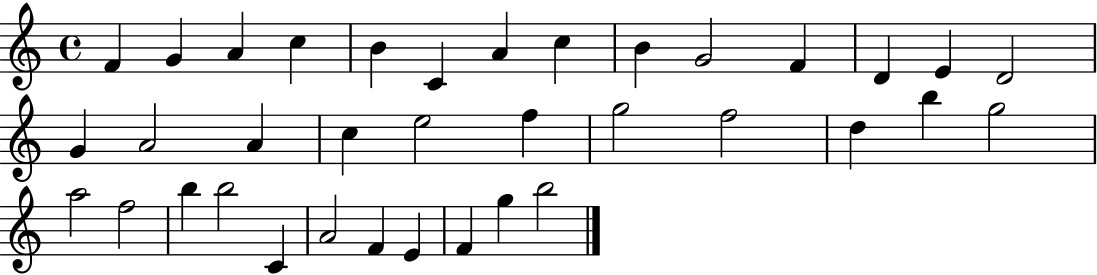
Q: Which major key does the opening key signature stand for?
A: C major